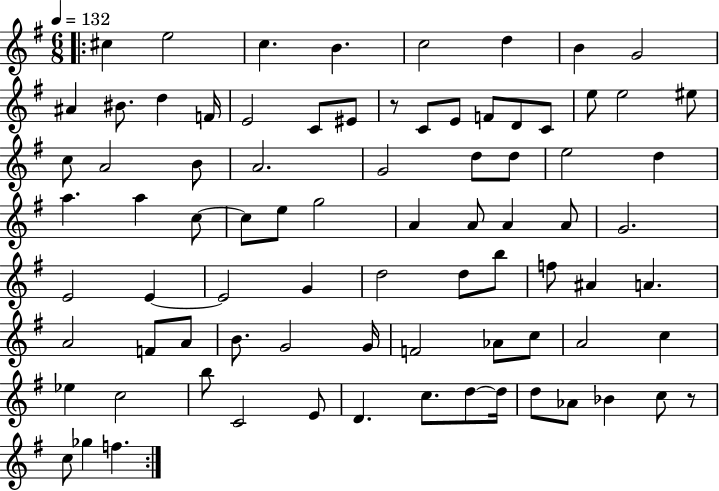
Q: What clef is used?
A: treble